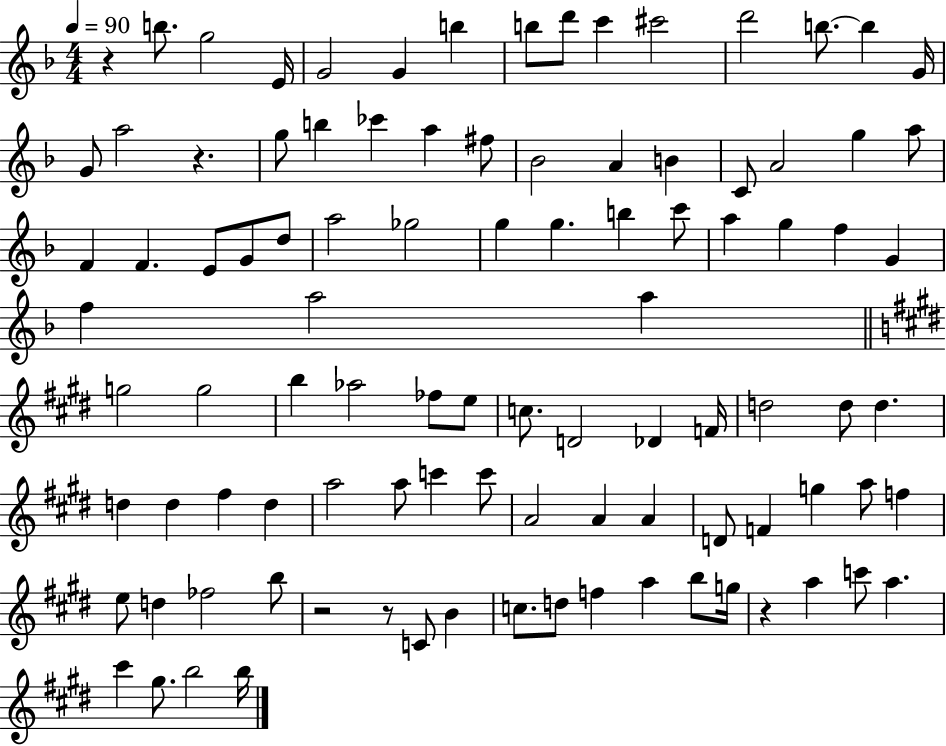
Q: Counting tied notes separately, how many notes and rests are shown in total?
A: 99